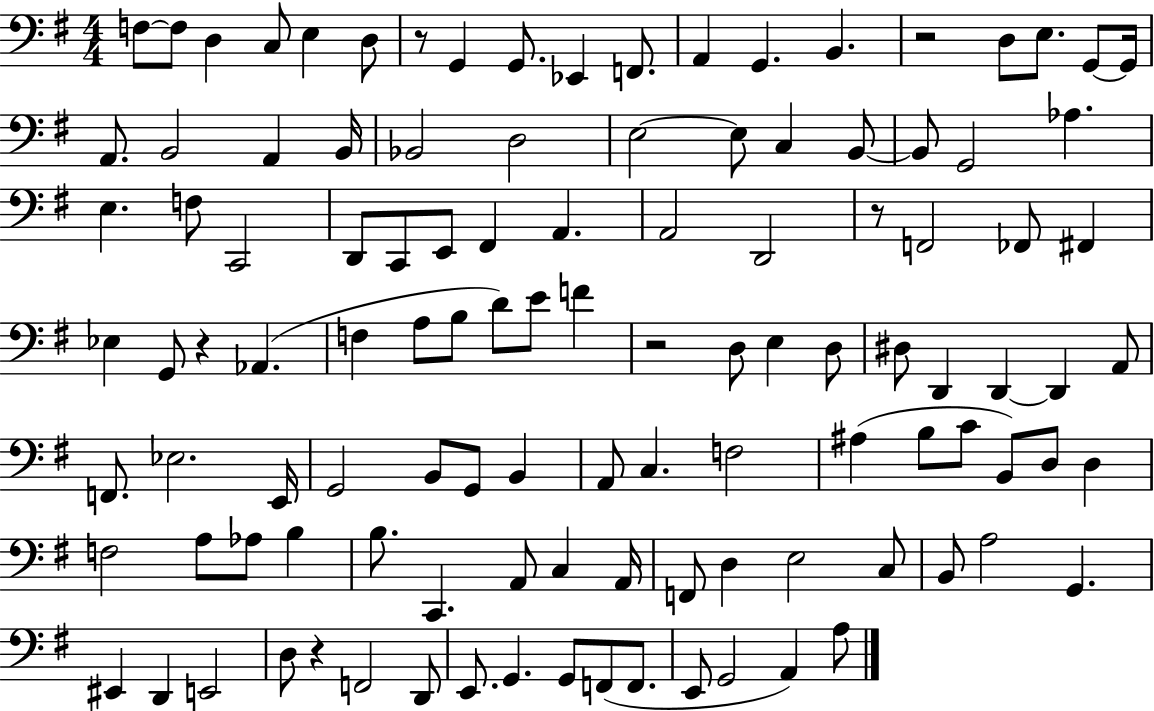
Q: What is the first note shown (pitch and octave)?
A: F3